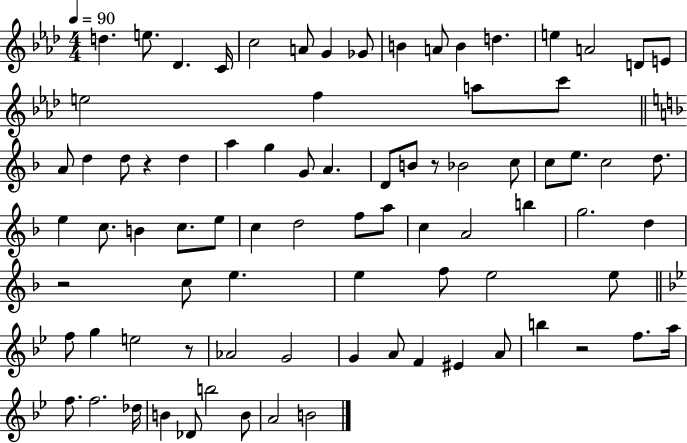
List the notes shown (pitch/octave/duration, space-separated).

D5/q. E5/e. Db4/q. C4/s C5/h A4/e G4/q Gb4/e B4/q A4/e B4/q D5/q. E5/q A4/h D4/e E4/e E5/h F5/q A5/e C6/e A4/e D5/q D5/e R/q D5/q A5/q G5/q G4/e A4/q. D4/e B4/e R/e Bb4/h C5/e C5/e E5/e. C5/h D5/e. E5/q C5/e. B4/q C5/e. E5/e C5/q D5/h F5/e A5/e C5/q A4/h B5/q G5/h. D5/q R/h C5/e E5/q. E5/q F5/e E5/h E5/e F5/e G5/q E5/h R/e Ab4/h G4/h G4/q A4/e F4/q E#4/q A4/e B5/q R/h F5/e. A5/s F5/e. F5/h. Db5/s B4/q Db4/e B5/h B4/e A4/h B4/h